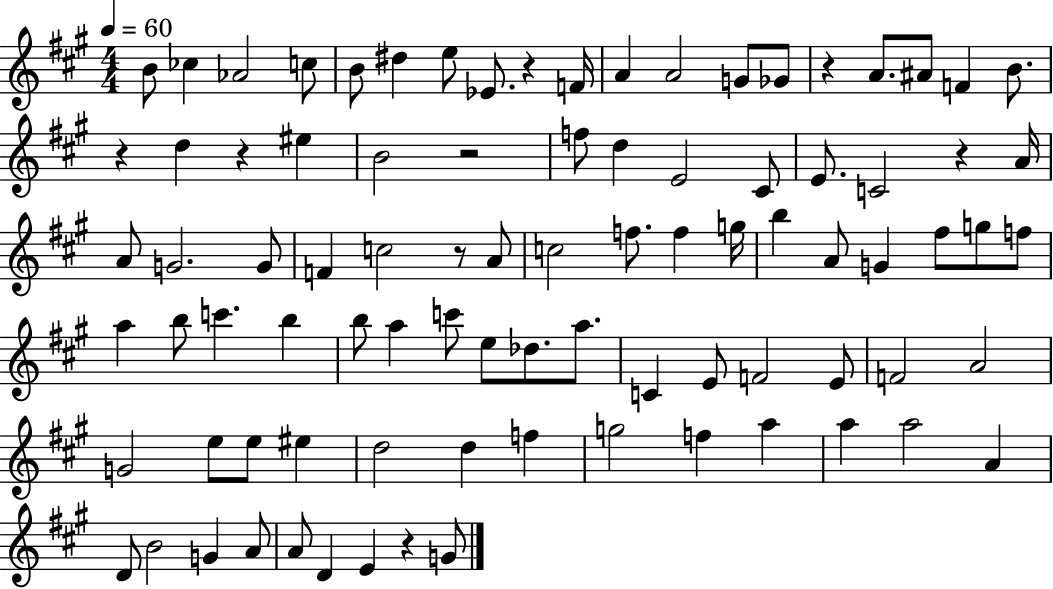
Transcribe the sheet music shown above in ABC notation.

X:1
T:
M:4/4
L:1/8
Q:1/4=60
K:A
B _c2 _A4 =c | B ^d2 e _E3/2 z2 =F/2 | A2 A4 =G _G | z2 A3/2 ^A =F2 B3/2 |
z2 d2 z2 ^e2 | B4 z4 | =f d2 E4 C | E3/2 =C4 z2 A/2 |
A =G6 =G | =F2 =c4 z A | =c4 =f3/2 =f2 =g/2 | b2 A =G2 f =g =f |
a2 b =c'3 b2 | b a2 =c' e _d3/2 a3/2 | =C2 E =F4 E | =F4 A4 |
=G4 e e ^e2 | d4 d2 =f2 | =g4 =f2 a2 | a2 a4 A2 |
D B4 =G2 A | A D2 E2 z2 =G |]